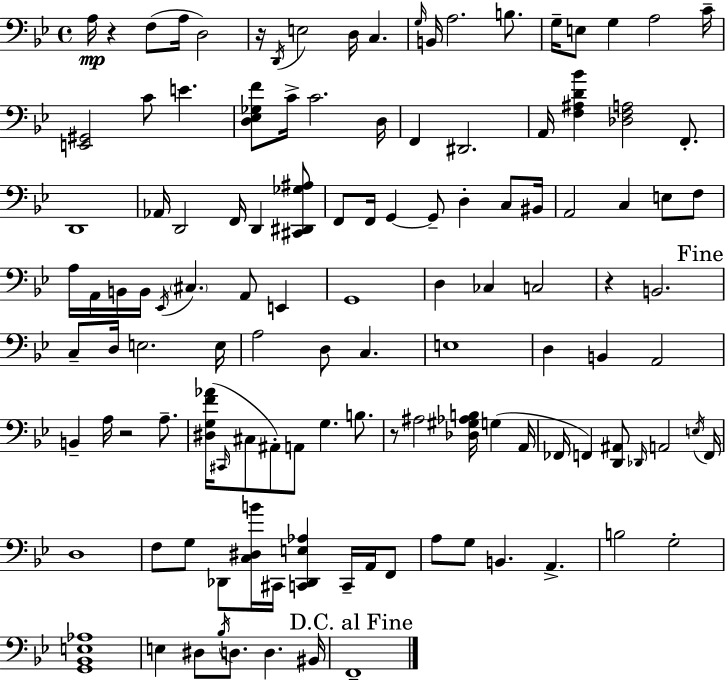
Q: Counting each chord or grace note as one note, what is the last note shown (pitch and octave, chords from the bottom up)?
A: F2